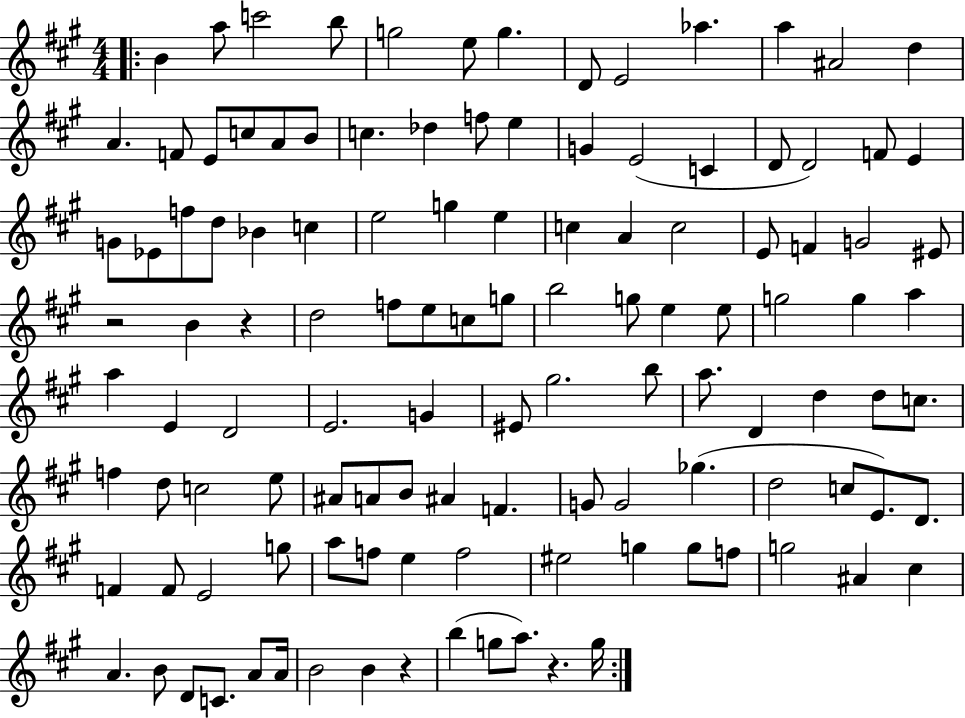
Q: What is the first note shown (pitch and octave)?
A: B4